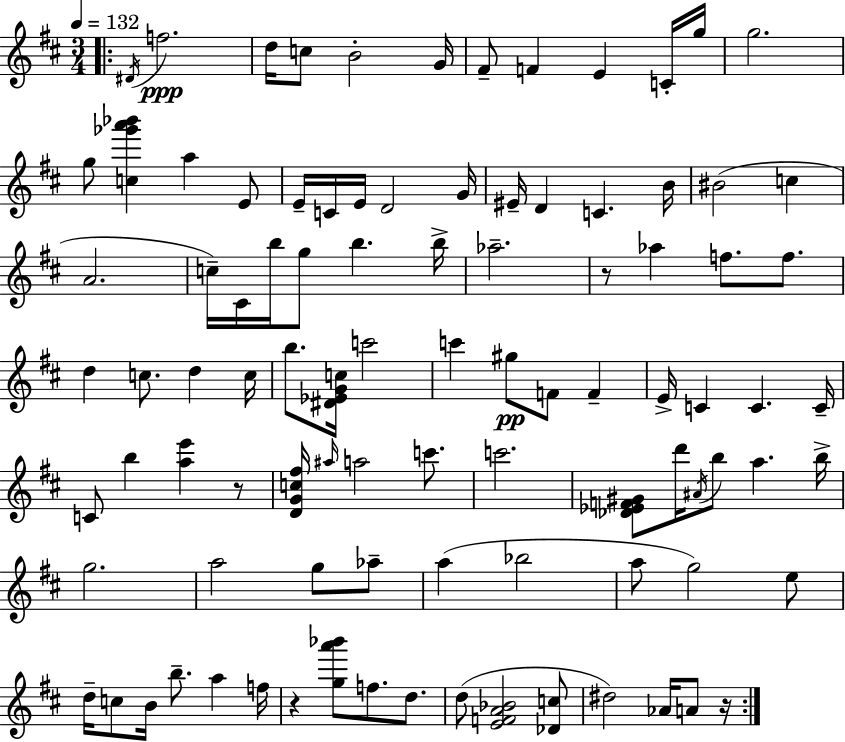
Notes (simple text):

{D#4/s} F5/h. D5/s C5/e B4/h G4/s F#4/e F4/q E4/q C4/s G5/s G5/h. G5/e [C5,Gb6,A6,Bb6]/q A5/q E4/e E4/s C4/s E4/s D4/h G4/s E#4/s D4/q C4/q. B4/s B#4/h C5/q A4/h. C5/s C#4/s B5/s G5/e B5/q. B5/s Ab5/h. R/e Ab5/q F5/e. F5/e. D5/q C5/e. D5/q C5/s B5/e. [D#4,Eb4,G4,C5]/s C6/h C6/q G#5/e F4/e F4/q E4/s C4/q C4/q. C4/s C4/e B5/q [A5,E6]/q R/e [D4,G4,C5,F#5]/s {A#5/s} A5/h C6/e. C6/h. [Db4,Eb4,F4,G#4]/e D6/s {A#4/s} B5/e A5/q. B5/s G5/h. A5/h G5/e Ab5/e A5/q Bb5/h A5/e G5/h E5/e D5/s C5/e B4/s B5/e. A5/q F5/s R/q [G5,A6,Bb6]/e F5/e. D5/e. D5/e [E4,F4,A4,Bb4]/h [Db4,C5]/e D#5/h Ab4/s A4/e R/s